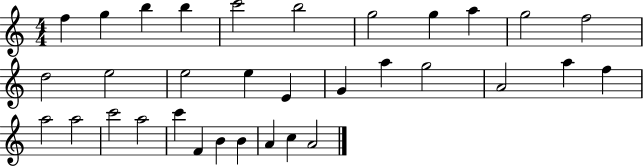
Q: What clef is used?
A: treble